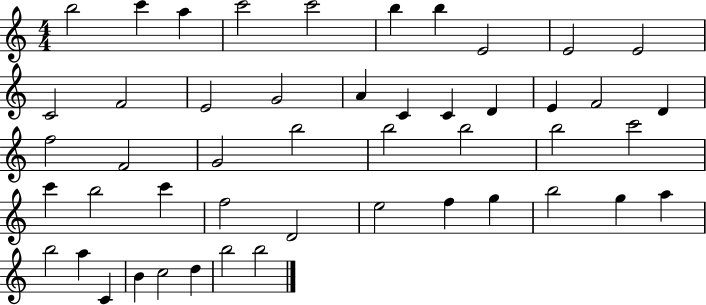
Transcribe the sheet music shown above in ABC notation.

X:1
T:
M:4/4
L:1/8
K:C
b4 c'2 a2 | c'4 c'4 | b2 b2 E4 | E4 E4 |
C4 F4 | E4 G4 | A2 C2 C2 D2 | E2 F4 D2 |
f4 F4 | G4 b4 | b4 b4 | b4 c'4 |
c'2 b4 c'2 | f4 D4 | e4 f2 g2 | b4 g2 a2 |
b4 a2 C2 | B2 c4 d2 | b4 b4 |]